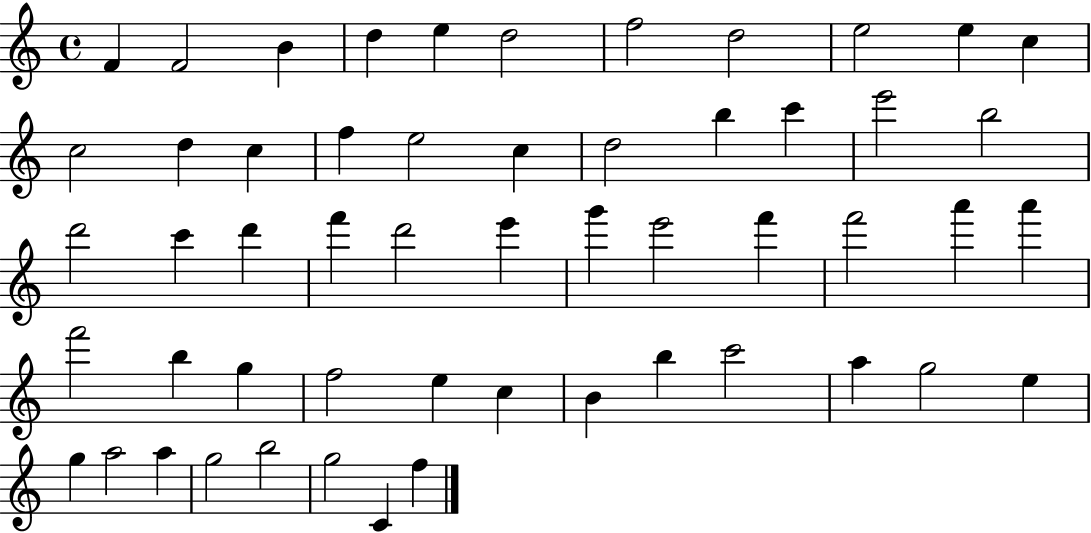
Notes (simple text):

F4/q F4/h B4/q D5/q E5/q D5/h F5/h D5/h E5/h E5/q C5/q C5/h D5/q C5/q F5/q E5/h C5/q D5/h B5/q C6/q E6/h B5/h D6/h C6/q D6/q F6/q D6/h E6/q G6/q E6/h F6/q F6/h A6/q A6/q F6/h B5/q G5/q F5/h E5/q C5/q B4/q B5/q C6/h A5/q G5/h E5/q G5/q A5/h A5/q G5/h B5/h G5/h C4/q F5/q